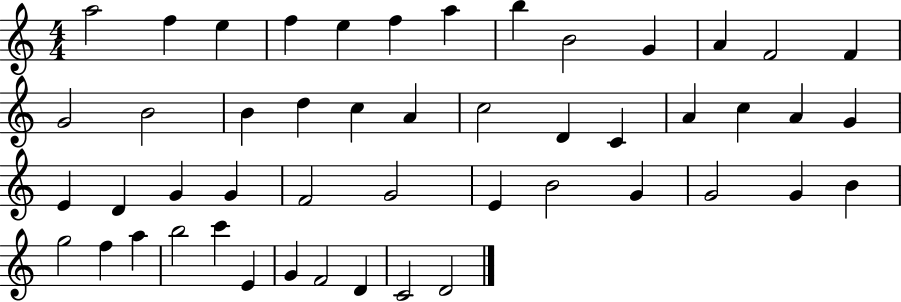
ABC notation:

X:1
T:
M:4/4
L:1/8
K:C
a4 f2 e2 | f2 e2 f2 a2 | b2 B4 G2 | A2 F4 F2 |
G4 B4 | B2 d2 c2 A2 | c4 D2 C2 | A2 c2 A2 G2 |
E2 D2 G2 G2 | F4 G4 | E2 B4 G2 | G4 G2 B2 |
g4 f2 a2 | b4 c'2 E2 | G2 F4 D2 | C4 D4 |]